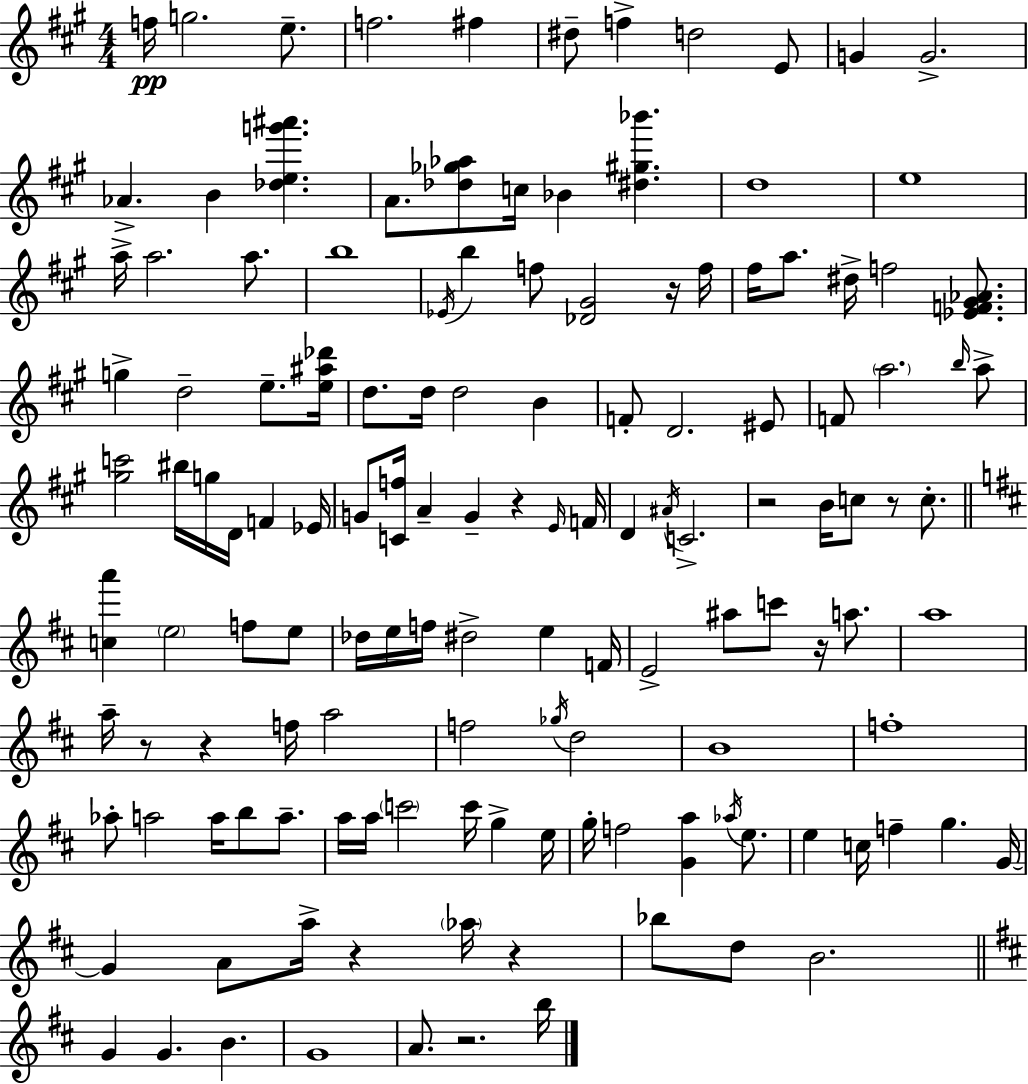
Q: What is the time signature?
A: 4/4